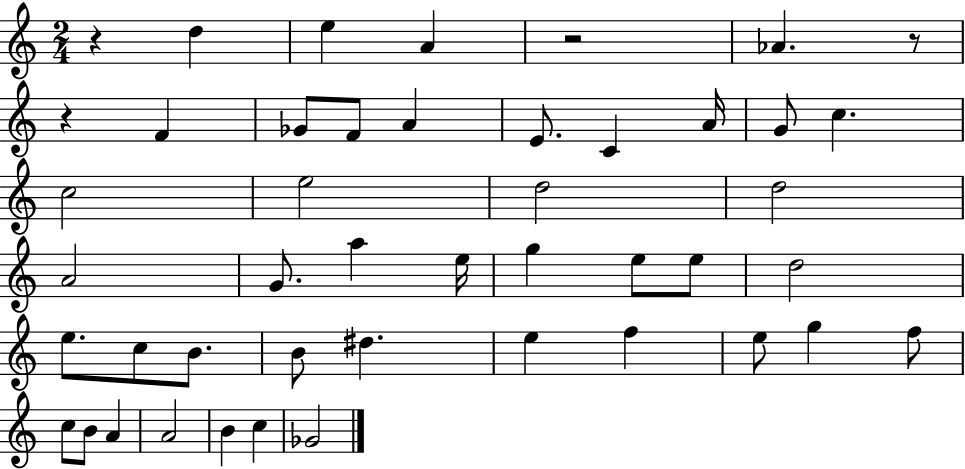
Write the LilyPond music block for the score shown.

{
  \clef treble
  \numericTimeSignature
  \time 2/4
  \key c \major
  r4 d''4 | e''4 a'4 | r2 | aes'4. r8 | \break r4 f'4 | ges'8 f'8 a'4 | e'8. c'4 a'16 | g'8 c''4. | \break c''2 | e''2 | d''2 | d''2 | \break a'2 | g'8. a''4 e''16 | g''4 e''8 e''8 | d''2 | \break e''8. c''8 b'8. | b'8 dis''4. | e''4 f''4 | e''8 g''4 f''8 | \break c''8 b'8 a'4 | a'2 | b'4 c''4 | ges'2 | \break \bar "|."
}